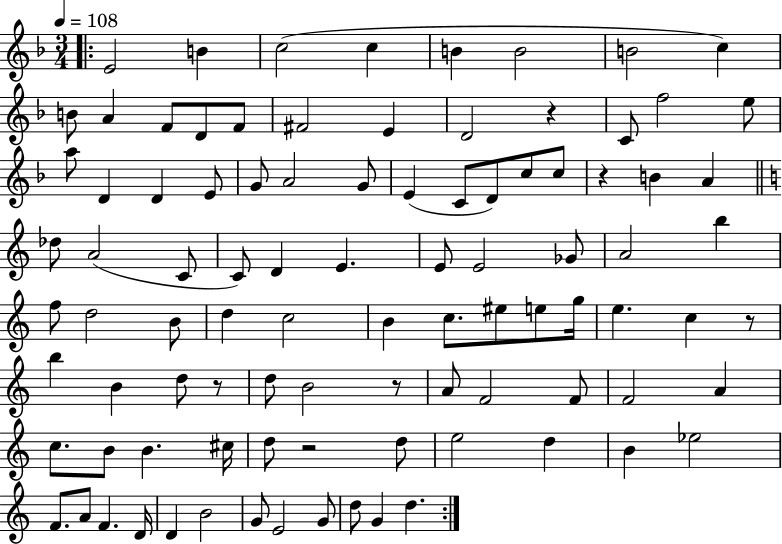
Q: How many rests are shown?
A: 6